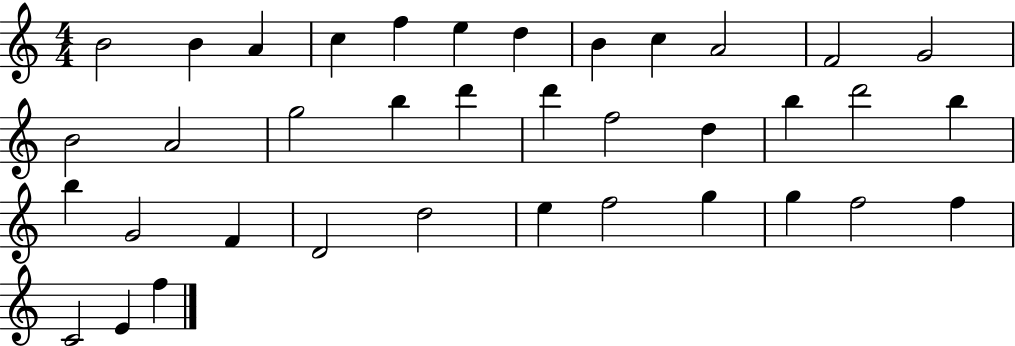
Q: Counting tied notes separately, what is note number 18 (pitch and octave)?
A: D6